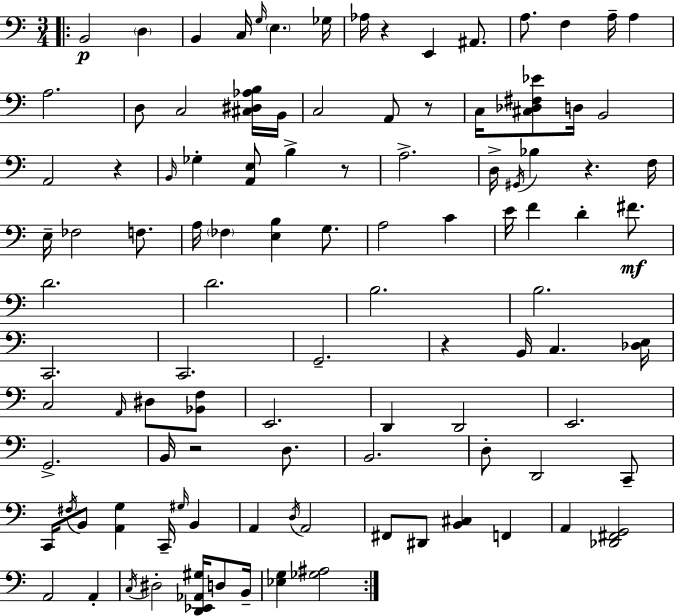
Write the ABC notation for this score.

X:1
T:
M:3/4
L:1/8
K:C clef=bass
|: !p!B,,4 D,2 | B,,2 C,/2 {G,/2} E,3 _G,/2 | _A,/2 z2 E,,2 ^A,,3/2 | A,3/2 F,2 !tenuto!A,/2 A,2 |
A,6 | D, C,4 [^C,^D,_A,B,]/2 B,,/2 | C,4 A,, z | C,/2 [^C,_D,^F,_E] =D,/2 B,,4 |
A,,4 z2 | {B,,/2} ._G,2 [A,,E,] !accent!B,2 z | !accent!A,6 | !accent!D,/2 {/^G,,/2} _B,2 z3 F,/2 |
!tenuto!E,/2 _F,4 =F,3/2 | A,/2 _F,2 [E,B,]2 G,3/2 | A,4 C2 | E/2 F2 .D2 !mf!^F3/2 |
D6 | D6 | B,6 | B,6 |
C,,6 | C,,6 | !tenuto!G,,6 | z2 B,,/2 C,3 [_D,E,]/2 |
C,4 {A,,/2} ^D, [_B,,F,] | E,,6 | D,,2 D,,4 | E,,6 |
!accent!G,,6 | B,,/2 z4 D,3/2 | B,,6 | .D, D,,4 !tenuto!C,, |
C,,/2 {/^F,/2} B,, [A,,G,]2 !tenuto!C,,/2 {^G,/2} B,,2 | A,,2 {/D,/2} A,,4 | ^F,, ^D,, [B,,^C,]2 =F,,2 | A,,2 [_D,,^F,,G,,]4 |
A,,4 .A,,2 | {/C,/2} .^D,4 [=D,,_E,,_A,,^G,]/2 =D, !tenuto!B,,/2 | [_E,G,]2 [_G,^A,]4 :|